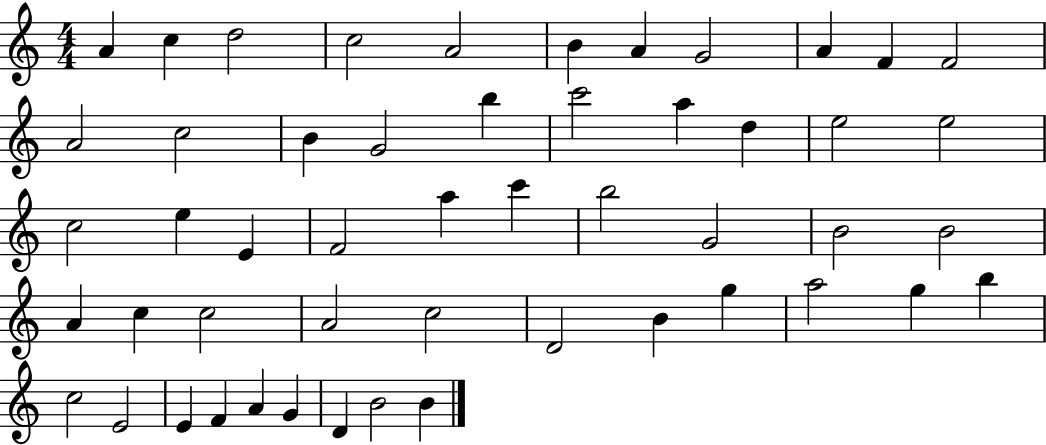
X:1
T:
M:4/4
L:1/8
K:C
A2 c2 d4 | c4 A4 | B2 A2 G4 | A2 F2 F4 |
A4 c4 | B2 G4 b2 | c'4 a2 d2 | e4 e4 |
c4 e2 E2 | F4 a2 c'2 | b4 G4 | B4 B4 |
A2 c2 c4 | A4 c4 | D4 B2 g2 | a4 g2 b2 |
c4 E4 | E2 F2 A2 G2 | D2 B4 B2 |]